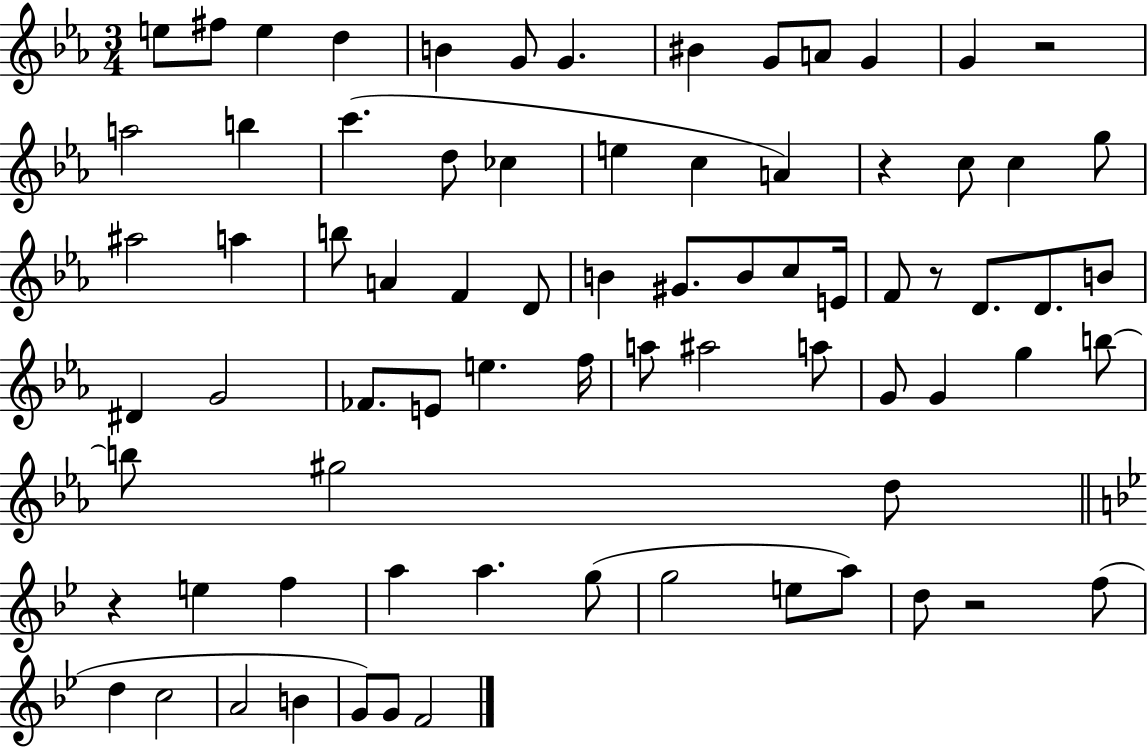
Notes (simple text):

E5/e F#5/e E5/q D5/q B4/q G4/e G4/q. B#4/q G4/e A4/e G4/q G4/q R/h A5/h B5/q C6/q. D5/e Cb5/q E5/q C5/q A4/q R/q C5/e C5/q G5/e A#5/h A5/q B5/e A4/q F4/q D4/e B4/q G#4/e. B4/e C5/e E4/s F4/e R/e D4/e. D4/e. B4/e D#4/q G4/h Fb4/e. E4/e E5/q. F5/s A5/e A#5/h A5/e G4/e G4/q G5/q B5/e B5/e G#5/h D5/e R/q E5/q F5/q A5/q A5/q. G5/e G5/h E5/e A5/e D5/e R/h F5/e D5/q C5/h A4/h B4/q G4/e G4/e F4/h